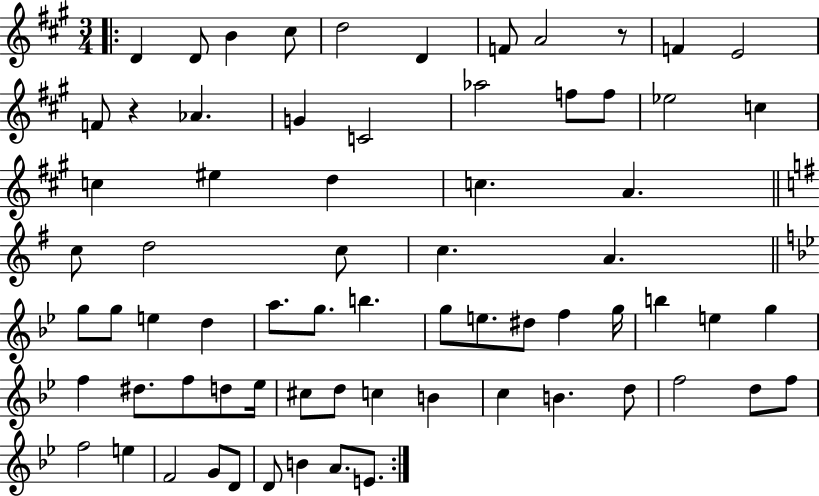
X:1
T:
M:3/4
L:1/8
K:A
|: D2 D B2 c | d4 D2 | =F A4 z | =F2 E4 |
=F z2 _A3 | =G2 =C4 | _a4 =f =f | _e4 =c2 |
=c2 ^e2 d2 | =c3 A3 ||
K:Em
c d4 c | c3 A3 ||
K:Gm
g g =e2 d2 | a3/2 g3/2 =b3 | g =e3/2 ^d f2 g/2 | =b2 =e2 g2 |
f2 ^d3/2 f =d e/2 | ^c d =c2 =B2 | c2 =B3 d | f4 d f |
f4 =e2 | F4 G D | D =B2 A3/2 =E3/2 :|